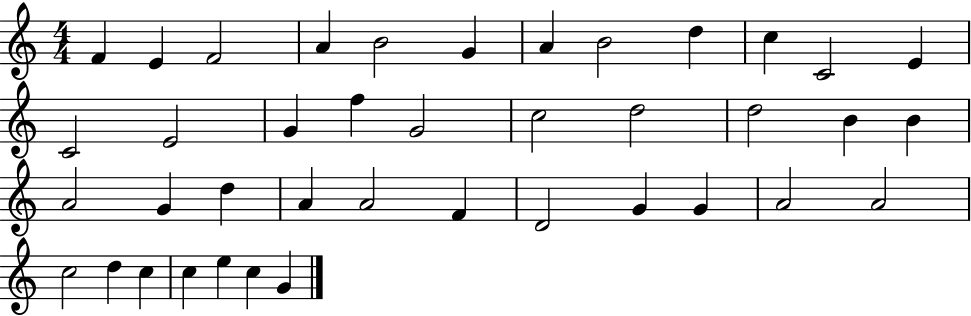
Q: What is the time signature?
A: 4/4